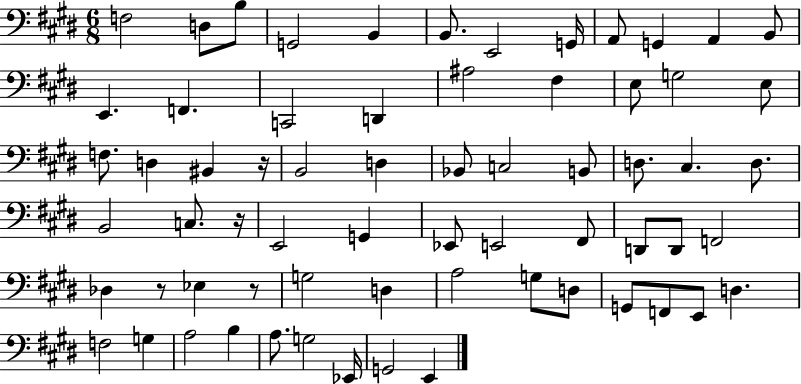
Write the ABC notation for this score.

X:1
T:
M:6/8
L:1/8
K:E clef=bass
=F,4 =D, B, | =G,,4 B,,2 | B,,3/2 E,,4 =G,,/2 | A,, =G,,2 A,,2 B,, |
E,,3 =F,,3 | =C,,4 =D,,2 | ^A,4 F,2 | E, =G,4 E, |
=F,3/2 =D,2 ^B,,2 z/2 | B,,4 =D,2 | _B,, =C,4 =B,, | =D,3/2 C,3 =D,3/2 |
B,,4 =C,3/2 z/2 | E,,4 =G,,2 | _E,, =E,,4 F,, | =D,, =D,, =F,,4 |
_D,2 z _E,2 z | =G,4 =D,2 | A,4 =G, =D, | =G,, =F,, E,, =D,3 |
=F,4 =G,2 | A,4 B,2 | A,3/2 =G,4 _E,,/2 | =G,,4 E,,2 |]